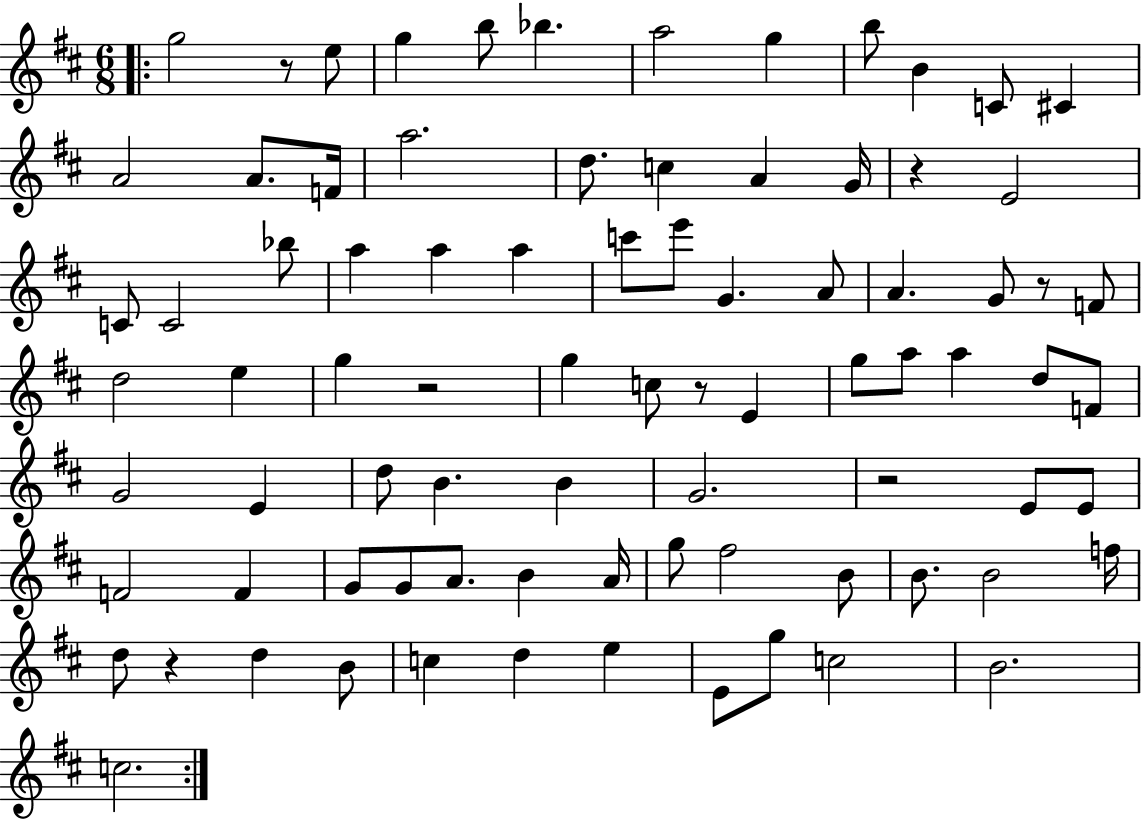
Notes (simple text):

G5/h R/e E5/e G5/q B5/e Bb5/q. A5/h G5/q B5/e B4/q C4/e C#4/q A4/h A4/e. F4/s A5/h. D5/e. C5/q A4/q G4/s R/q E4/h C4/e C4/h Bb5/e A5/q A5/q A5/q C6/e E6/e G4/q. A4/e A4/q. G4/e R/e F4/e D5/h E5/q G5/q R/h G5/q C5/e R/e E4/q G5/e A5/e A5/q D5/e F4/e G4/h E4/q D5/e B4/q. B4/q G4/h. R/h E4/e E4/e F4/h F4/q G4/e G4/e A4/e. B4/q A4/s G5/e F#5/h B4/e B4/e. B4/h F5/s D5/e R/q D5/q B4/e C5/q D5/q E5/q E4/e G5/e C5/h B4/h. C5/h.